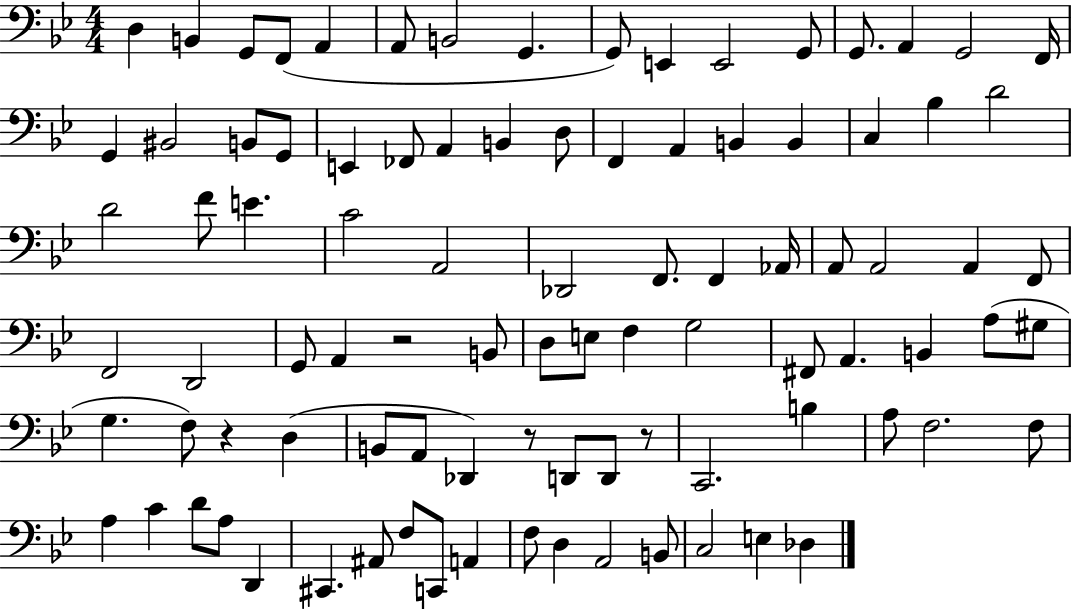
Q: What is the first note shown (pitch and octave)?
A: D3